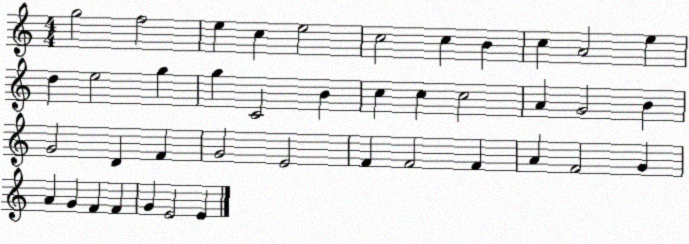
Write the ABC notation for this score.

X:1
T:
M:4/4
L:1/8
K:C
g4 f4 | e2 c2 e4 | c4 c2 B2 | c2 A4 e2 |
d2 e4 g2 | g2 C4 B2 | c2 c2 c4 | A2 G4 B2 |
G4 D2 F2 | G4 E4 | F2 F4 F2 | A2 F4 G2 |
A2 G2 F2 F2 | G2 E4 E2 |]